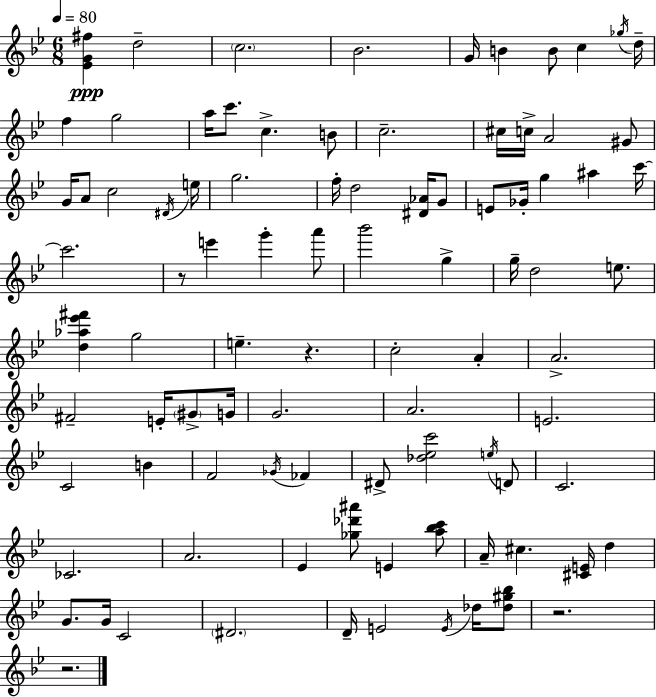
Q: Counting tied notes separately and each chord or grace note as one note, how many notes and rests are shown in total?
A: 91